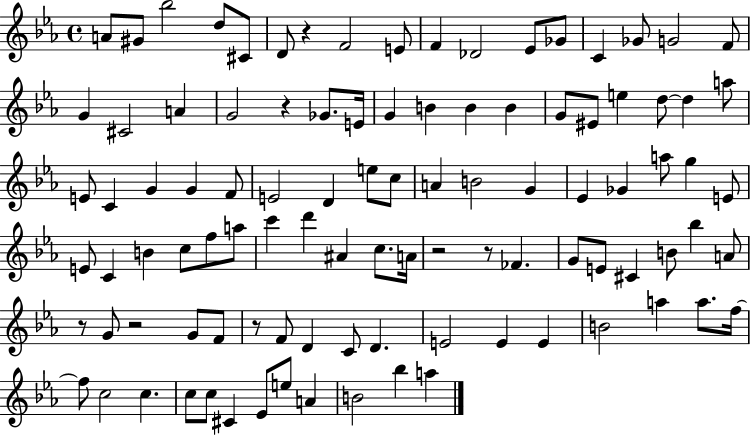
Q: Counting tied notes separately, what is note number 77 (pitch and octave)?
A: E4